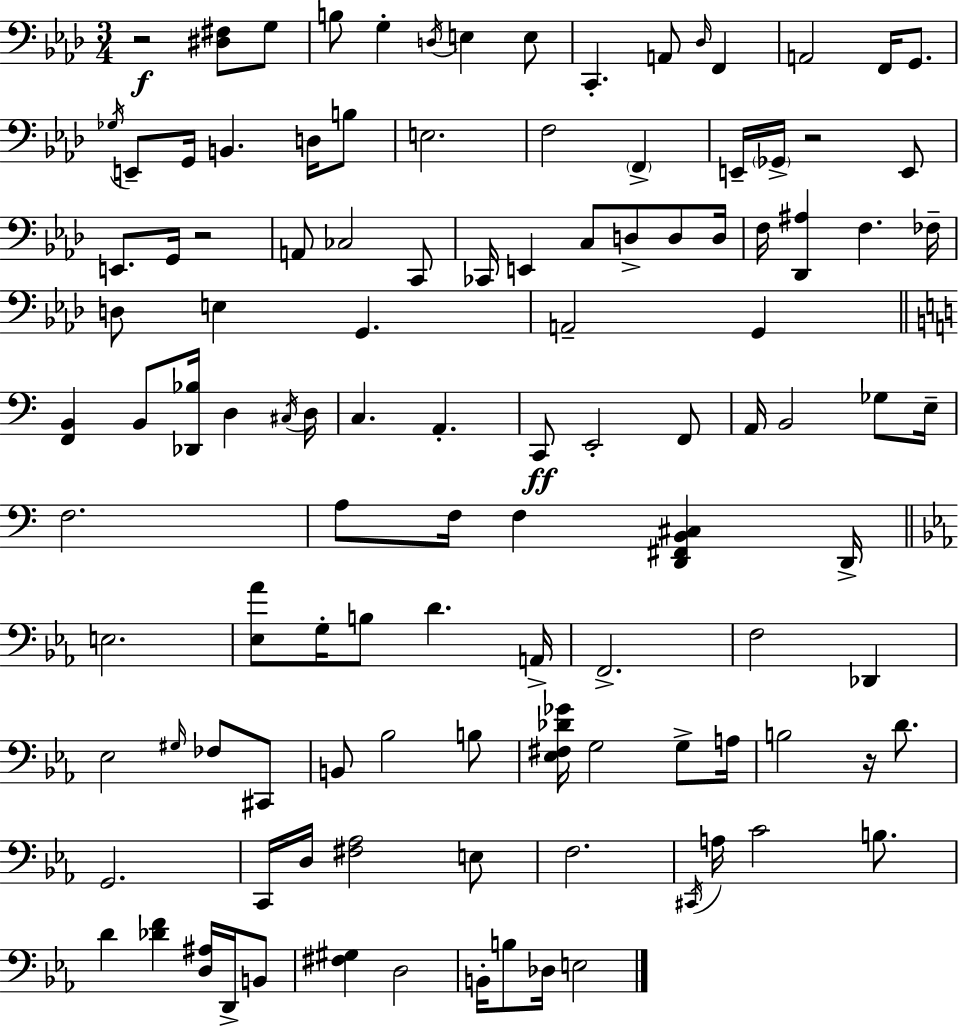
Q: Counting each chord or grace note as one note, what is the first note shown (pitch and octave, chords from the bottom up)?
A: [D#3,F#3]